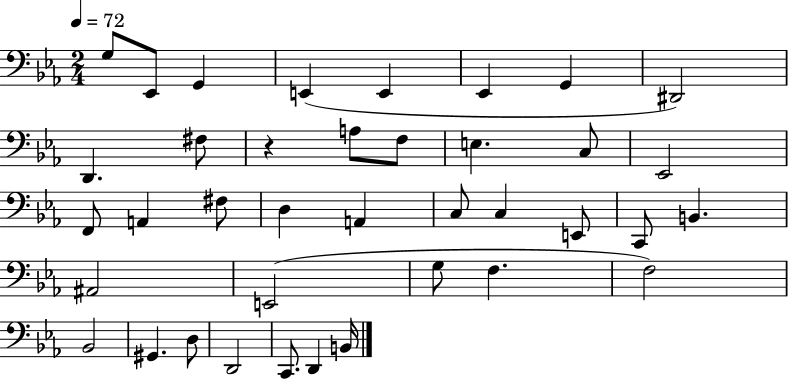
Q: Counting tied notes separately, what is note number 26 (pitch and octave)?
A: A#2